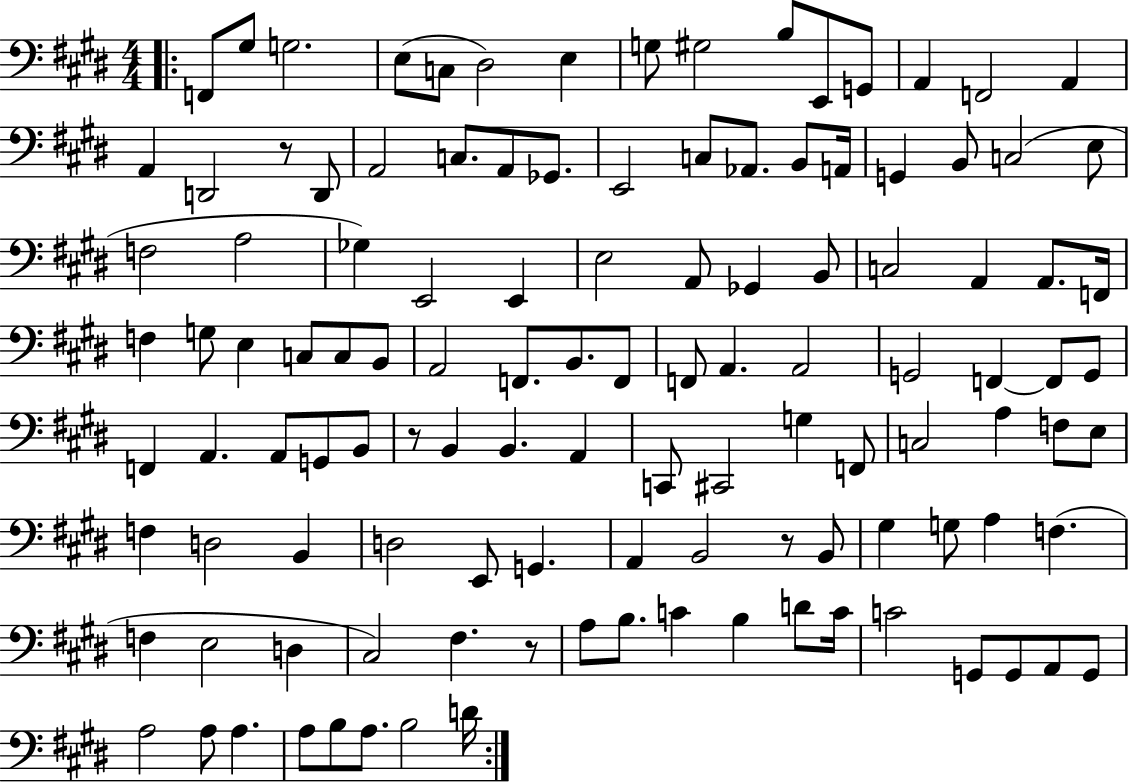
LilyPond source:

{
  \clef bass
  \numericTimeSignature
  \time 4/4
  \key e \major
  \repeat volta 2 { \bar ".|:" f,8 gis8 g2. | e8( c8 dis2) e4 | g8 gis2 b8 e,8 g,8 | a,4 f,2 a,4 | \break a,4 d,2 r8 d,8 | a,2 c8. a,8 ges,8. | e,2 c8 aes,8. b,8 a,16 | g,4 b,8 c2( e8 | \break f2 a2 | ges4) e,2 e,4 | e2 a,8 ges,4 b,8 | c2 a,4 a,8. f,16 | \break f4 g8 e4 c8 c8 b,8 | a,2 f,8. b,8. f,8 | f,8 a,4. a,2 | g,2 f,4~ f,8 g,8 | \break f,4 a,4. a,8 g,8 b,8 | r8 b,4 b,4. a,4 | c,8 cis,2 g4 f,8 | c2 a4 f8 e8 | \break f4 d2 b,4 | d2 e,8 g,4. | a,4 b,2 r8 b,8 | gis4 g8 a4 f4.( | \break f4 e2 d4 | cis2) fis4. r8 | a8 b8. c'4 b4 d'8 c'16 | c'2 g,8 g,8 a,8 g,8 | \break a2 a8 a4. | a8 b8 a8. b2 d'16 | }
}